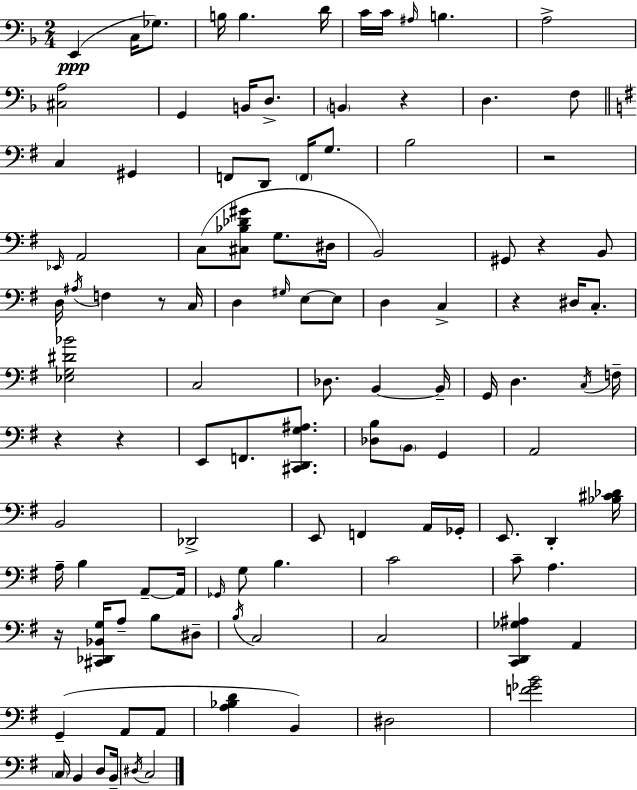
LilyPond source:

{
  \clef bass
  \numericTimeSignature
  \time 2/4
  \key f \major
  e,4(\ppp c16 ges8.) | b16 b4. d'16 | c'16 c'16 \grace { ais16 } b4. | a2-> | \break <cis a>2 | g,4 b,16 d8.-> | \parenthesize b,4 r4 | d4. f8 | \break \bar "||" \break \key g \major c4 gis,4 | f,8 d,8 \parenthesize f,16 g8. | b2 | r2 | \break \grace { ees,16 } a,2 | c8( <cis bes des' gis'>8 g8. dis16 | b,2) | gis,8 r4 b,8 | \break d16 \acciaccatura { ais16 } f4 r8 c16 | d4 \grace { gis16 } e8~ e8 | d4 c4-> | r4 dis16 c8.-. | \break <ees g dis' bes'>2 | c2 | des8. b,4~ b,16-- | g,16 d4. \acciaccatura { c16 } f16-- | \break r4 r4 | e,8 f,8. <cis, d, g ais>8. | <des b>8 \parenthesize b,8 g,4 | a,2 | \break b,2 | des,2-> | e,8 f,4 a,16 ges,16-. | e,8. d,4-. <bes cis' des'>16 | \break a16-- b4 a,8--~ a,16 | \grace { ges,16 } g8 b4. | c'2 | c'8-- a4. | \break r16 <cis, des, bes, g>16 a8-- b8 dis8-- | \acciaccatura { b16 } c2 | c2 | <c, d, ges ais>4 a,4 | \break g,4--( a,8 a,8 | <a bes d'>4 b,4) | dis2 | <f' ges' b'>2 | \break \parenthesize c16 b,4 d8 b,16-- | \acciaccatura { dis16 } c2 | \bar "|."
}